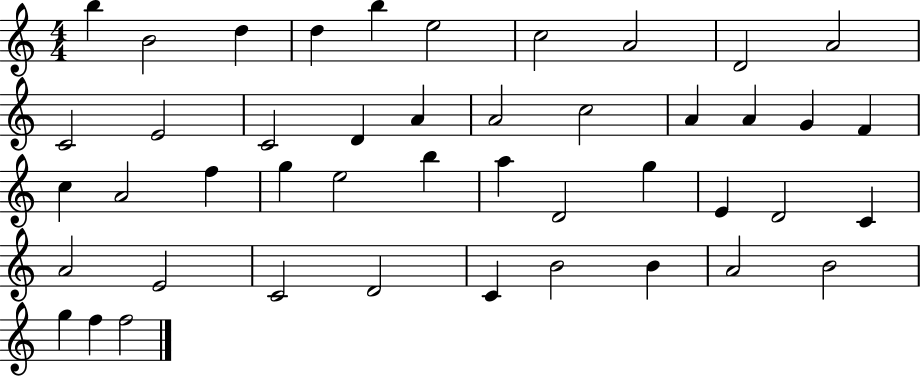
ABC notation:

X:1
T:
M:4/4
L:1/8
K:C
b2 B4 d2 | d2 b2 e4 | c4 A4 | D4 A4 |
C4 E4 | C4 D2 A2 | A4 c4 | A2 A2 G2 F2 |
c2 A4 f2 | g2 e4 b2 | a2 D4 g2 | E2 D4 C2 |
A4 E4 | C4 D4 | C2 B4 B2 | A4 B4 |
g2 f2 f4 |]